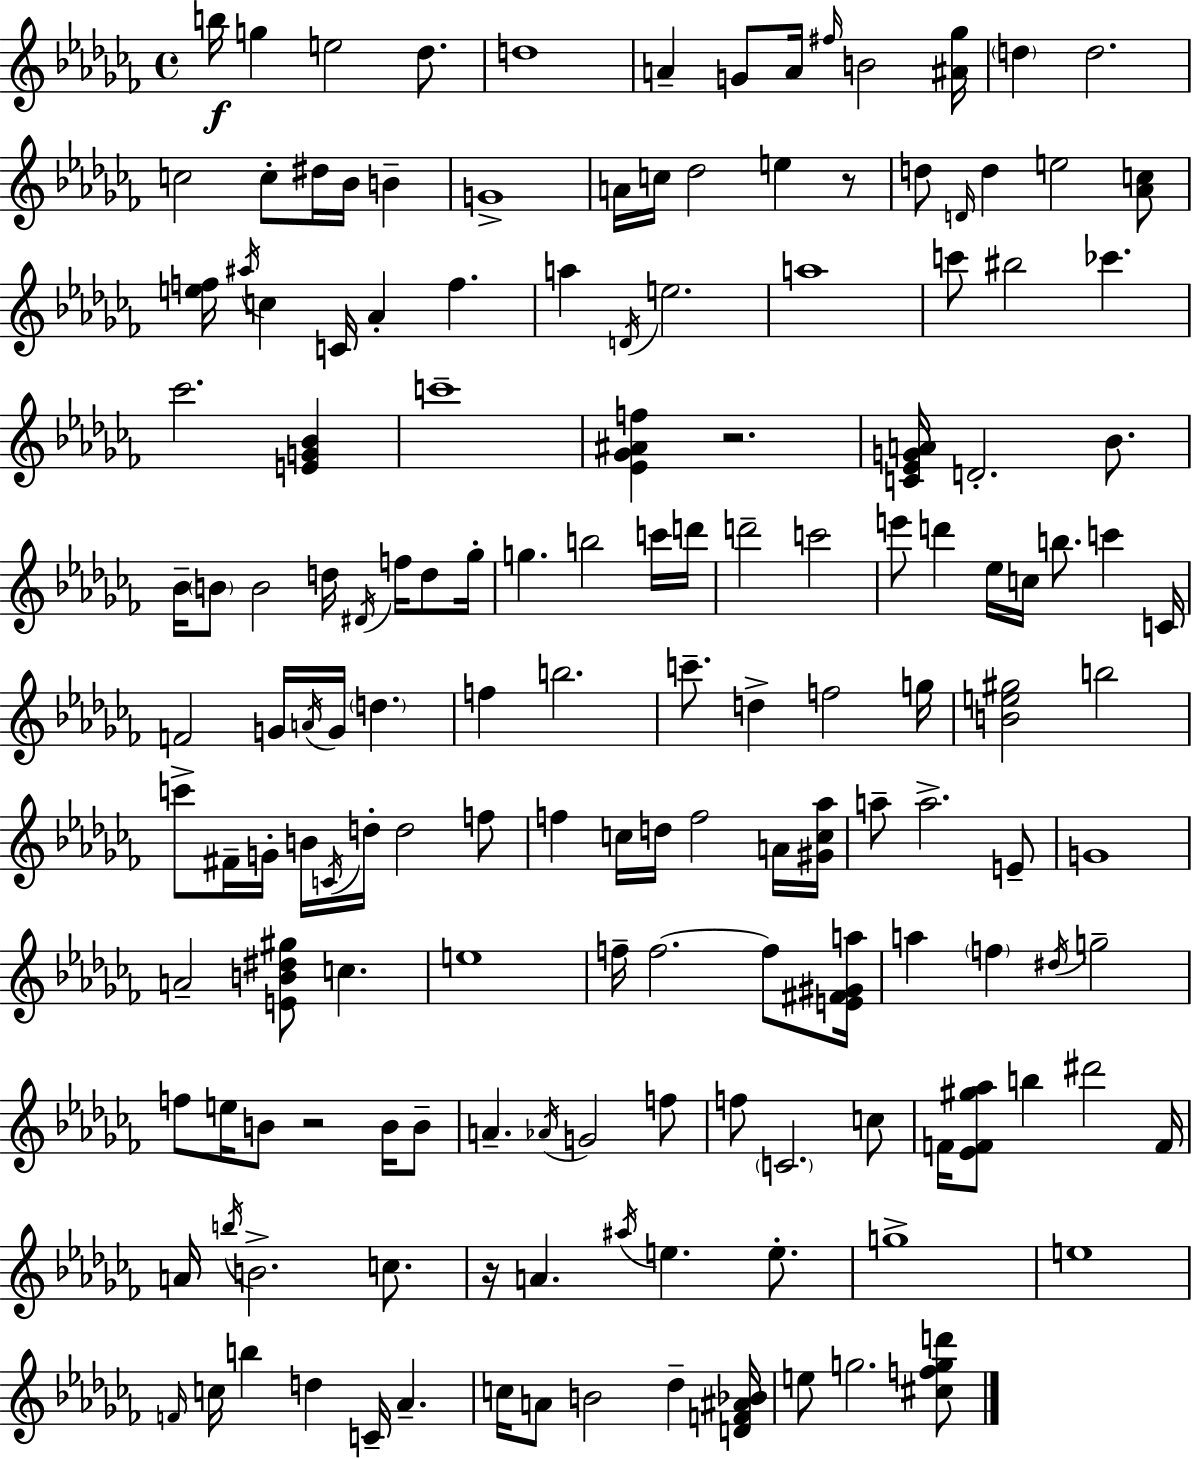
{
  \clef treble
  \time 4/4
  \defaultTimeSignature
  \key aes \minor
  b''16\f g''4 e''2 des''8. | d''1 | a'4-- g'8 a'16 \grace { fis''16 } b'2 <ais' ges''>16 | \parenthesize d''4 d''2. | \break c''2 c''8-. dis''16 bes'16 b'4-- | g'1-> | a'16 c''16 des''2 e''4 r8 | d''8 \grace { d'16 } d''4 e''2 <aes' c''>8 | \break <e'' f''>16 \acciaccatura { ais''16 } c''4 c'16 aes'4-. f''4. | a''4 \acciaccatura { d'16 } e''2. | a''1 | c'''8 bis''2 ces'''4. | \break ces'''2. <e' g' bes'>4 | c'''1-- | <ees' ges' ais' f''>4 r2. | <c' ees' g' a'>16 d'2.-. bes'8. | \break bes'16-- \parenthesize b'8 b'2 d''16 \acciaccatura { dis'16 } f''16 d''8 ges''16-. | g''4. b''2 c'''16 d'''16 | d'''2-- c'''2 | e'''8 d'''4 ees''16 c''16 b''8. c'''4 c'16 | \break f'2 g'16 \acciaccatura { a'16 } g'16 \parenthesize d''4. | f''4 b''2. | c'''8.-- d''4-> f''2 g''16 | <b' e'' gis''>2 b''2 | \break c'''8-> fis'16-- g'16-. b'16 \acciaccatura { c'16 } d''16-. d''2 f''8 | f''4 c''16 d''16 f''2 a'16 <gis' c'' aes''>16 | a''8-- a''2.-> e'8-- | g'1 | \break a'2-- <e' b' dis'' gis''>8 c''4. | e''1 | f''16-- f''2.~ f''8 <e' fis' gis' a''>16 | a''4 \parenthesize f''4 \acciaccatura { dis''16 } g''2-- | \break f''8 e''16 b'8 r2 b'16 b'8-- | a'4.-- \acciaccatura { aes'16 } g'2 f''8 | f''8 \parenthesize c'2. c''8 | f'16 <ees' f' gis'' aes''>8 b''4 dis'''2 f'16 | \break a'16 \acciaccatura { b''16 } b'2.-> c''8. | r16 a'4. \acciaccatura { ais''16 } e''4. e''8.-. | g''1-> | e''1 | \break \grace { f'16 } c''16 b''4 d''4 c'16-- aes'4.-- | c''16 a'8 b'2 des''4-- <d' f' ais' bes'>16 | e''8 g''2. <cis'' f'' g'' d'''>8 | \bar "|."
}